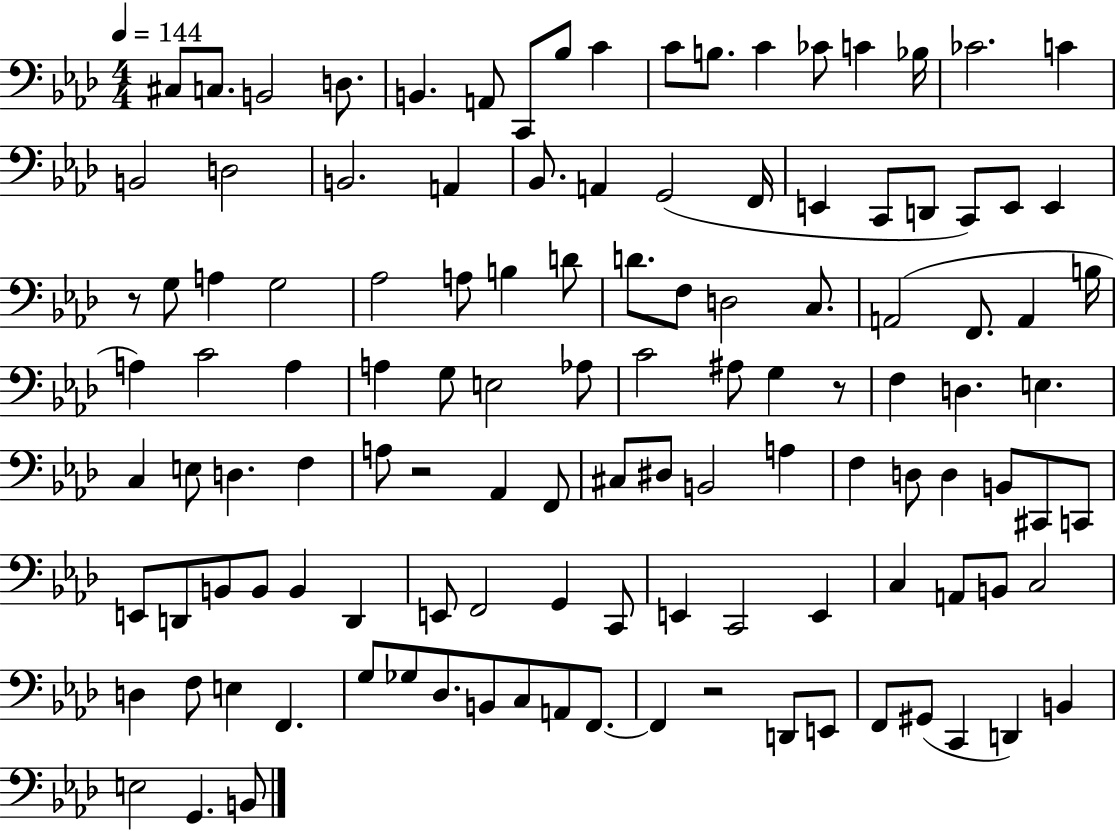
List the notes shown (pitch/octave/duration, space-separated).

C#3/e C3/e. B2/h D3/e. B2/q. A2/e C2/e Bb3/e C4/q C4/e B3/e. C4/q Cb4/e C4/q Bb3/s Cb4/h. C4/q B2/h D3/h B2/h. A2/q Bb2/e. A2/q G2/h F2/s E2/q C2/e D2/e C2/e E2/e E2/q R/e G3/e A3/q G3/h Ab3/h A3/e B3/q D4/e D4/e. F3/e D3/h C3/e. A2/h F2/e. A2/q B3/s A3/q C4/h A3/q A3/q G3/e E3/h Ab3/e C4/h A#3/e G3/q R/e F3/q D3/q. E3/q. C3/q E3/e D3/q. F3/q A3/e R/h Ab2/q F2/e C#3/e D#3/e B2/h A3/q F3/q D3/e D3/q B2/e C#2/e C2/e E2/e D2/e B2/e B2/e B2/q D2/q E2/e F2/h G2/q C2/e E2/q C2/h E2/q C3/q A2/e B2/e C3/h D3/q F3/e E3/q F2/q. G3/e Gb3/e Db3/e. B2/e C3/e A2/e F2/e. F2/q R/h D2/e E2/e F2/e G#2/e C2/q D2/q B2/q E3/h G2/q. B2/e